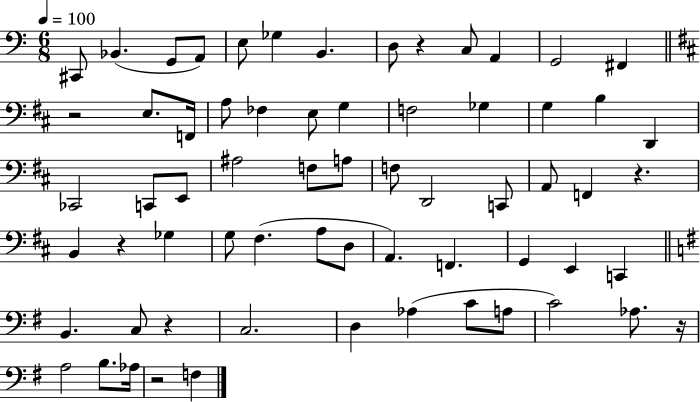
C#2/e Bb2/q. G2/e A2/e E3/e Gb3/q B2/q. D3/e R/q C3/e A2/q G2/h F#2/q R/h E3/e. F2/s A3/e Fb3/q E3/e G3/q F3/h Gb3/q G3/q B3/q D2/q Cb2/h C2/e E2/e A#3/h F3/e A3/e F3/e D2/h C2/e A2/e F2/q R/q. B2/q R/q Gb3/q G3/e F#3/q. A3/e D3/e A2/q. F2/q. G2/q E2/q C2/q B2/q. C3/e R/q C3/h. D3/q Ab3/q C4/e A3/e C4/h Ab3/e. R/s A3/h B3/e. Ab3/s R/h F3/q